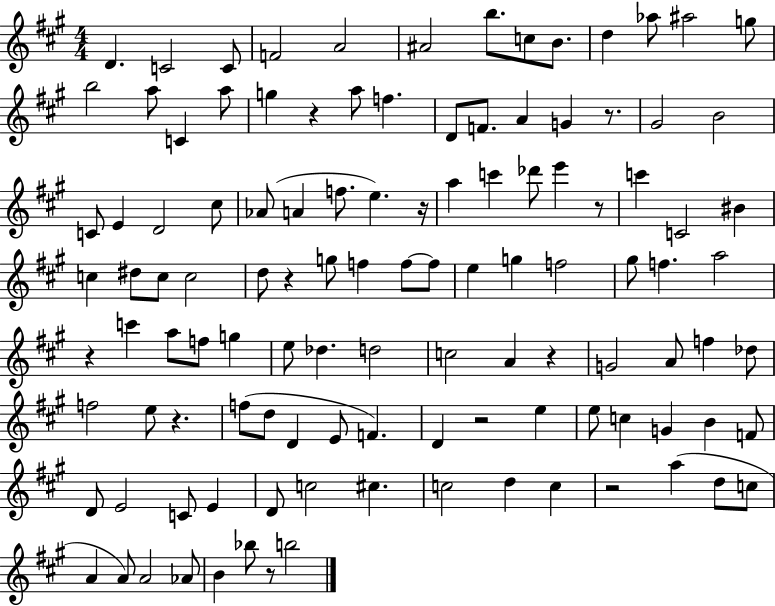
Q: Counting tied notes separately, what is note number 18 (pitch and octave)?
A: G5